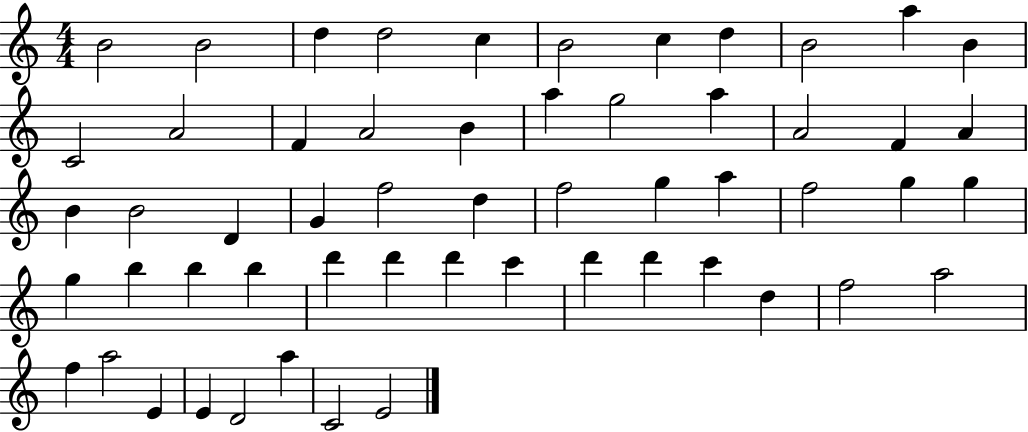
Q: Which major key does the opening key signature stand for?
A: C major